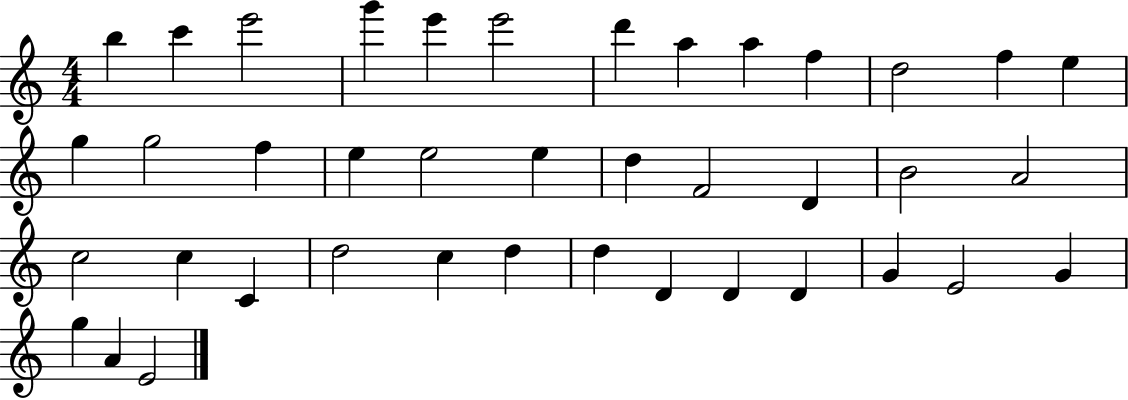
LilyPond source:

{
  \clef treble
  \numericTimeSignature
  \time 4/4
  \key c \major
  b''4 c'''4 e'''2 | g'''4 e'''4 e'''2 | d'''4 a''4 a''4 f''4 | d''2 f''4 e''4 | \break g''4 g''2 f''4 | e''4 e''2 e''4 | d''4 f'2 d'4 | b'2 a'2 | \break c''2 c''4 c'4 | d''2 c''4 d''4 | d''4 d'4 d'4 d'4 | g'4 e'2 g'4 | \break g''4 a'4 e'2 | \bar "|."
}